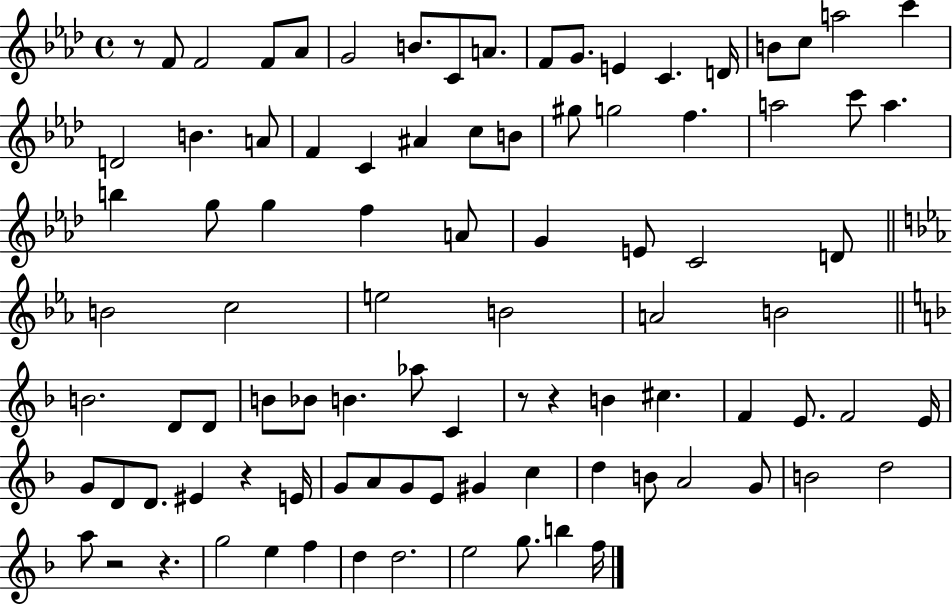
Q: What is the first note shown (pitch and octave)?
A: F4